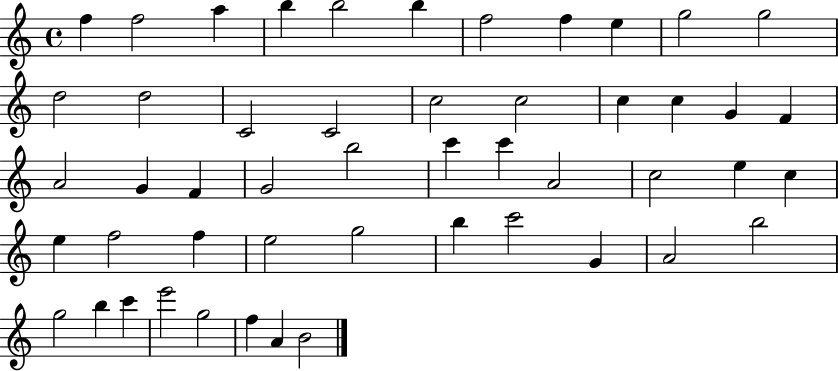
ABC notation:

X:1
T:
M:C
L:1/8
K:C
f2 f4 a2 | b2 b4 b2 | f4 f2 e2 | g4 g4 |
d4 d4 | C4 C4 | c4 c4 | c2 c2 G2 F2 |
A4 G2 F2 | G4 b4 | c'2 c'2 A4 | c4 e2 c2 |
e2 f4 f2 | e4 g4 | b2 c'4 G2 | A4 b4 |
g4 b2 c'2 | e'4 g4 | f2 A2 B4 |]